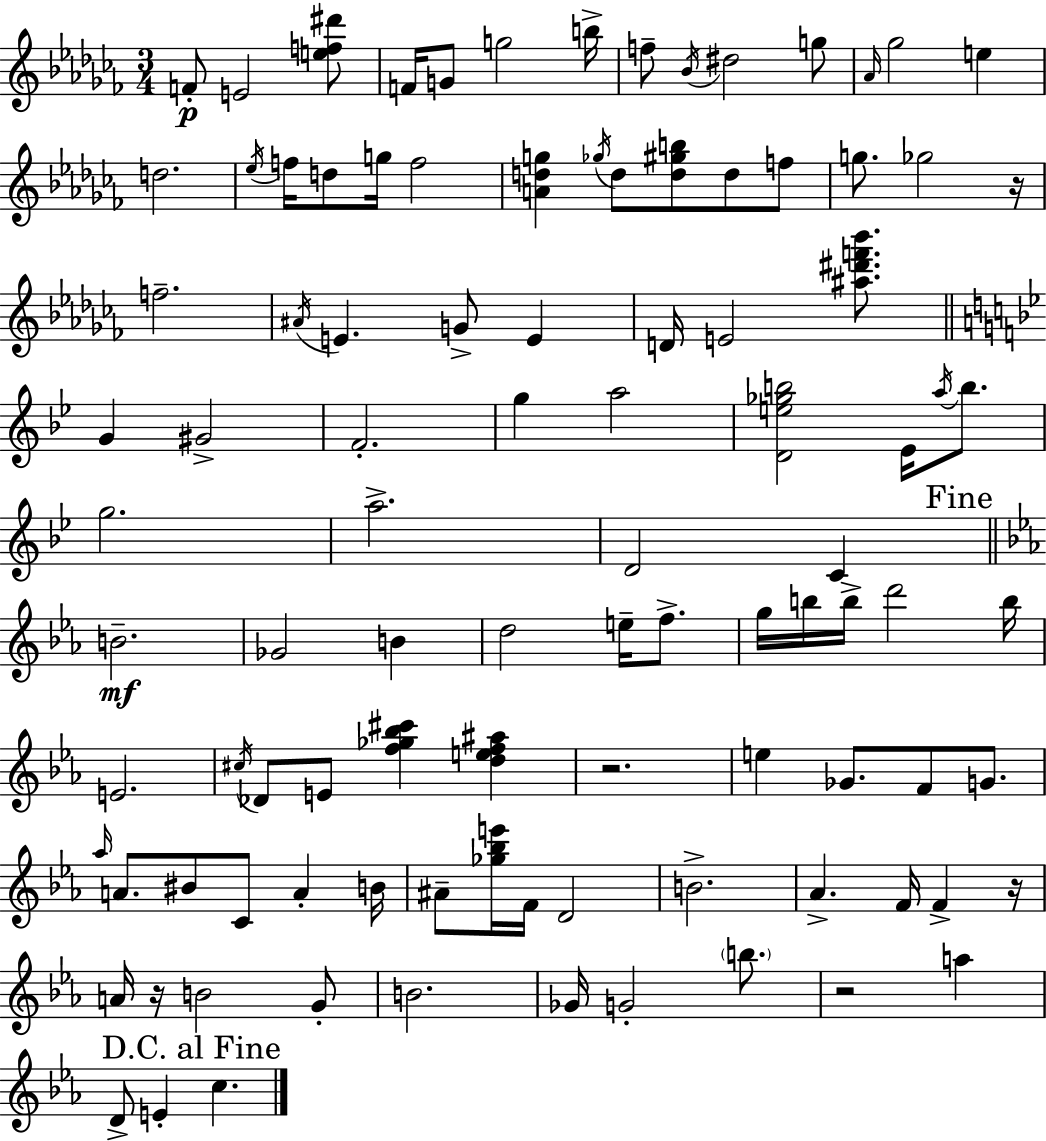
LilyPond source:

{
  \clef treble
  \numericTimeSignature
  \time 3/4
  \key aes \minor
  f'8-.\p e'2 <e'' f'' dis'''>8 | f'16 g'8 g''2 b''16-> | f''8-- \acciaccatura { bes'16 } dis''2 g''8 | \grace { aes'16 } ges''2 e''4 | \break d''2. | \acciaccatura { ees''16 } f''16 d''8 g''16 f''2 | <a' d'' g''>4 \acciaccatura { ges''16 } d''8 <d'' gis'' b''>8 d''8 f''8 | g''8. ges''2 r16 | \break f''2.-- | \acciaccatura { ais'16 } e'4. g'8-> e'4 | d'16 e'2 <ais'' dis''' f''' bes'''>8. | \bar "||" \break \key bes \major g'4 gis'2-> | f'2.-. | g''4 a''2 | <d' e'' ges'' b''>2 ees'16 \acciaccatura { a''16 } b''8. | \break g''2. | a''2.-> | d'2 c'4 | \once \override Score.RehearsalMark.break-visibility = #begin-of-line-invisible \once \override Score.RehearsalMark.self-alignment-X = #RIGHT \mark "Fine" \bar "||" \break \key ees \major b'2.--\mf | ges'2 b'4 | d''2 e''16-- f''8.-> | g''16 b''16 b''16-> d'''2 b''16 | \break e'2. | \acciaccatura { cis''16 } des'8 e'8 <f'' ges'' bes'' cis'''>4 <d'' e'' f'' ais''>4 | r2. | e''4 ges'8. f'8 g'8. | \break \grace { aes''16 } a'8. bis'8 c'8 a'4-. b'16 | ais'8-- <ges'' bes'' e'''>16 f'16 d'2 | b'2.-> | aes'4.-> f'16 f'4-> r16 | \break a'16 r16 b'2 g'8-. | b'2. | ges'16 g'2-. \parenthesize b''8. | r2 a''4 | \break d'8-> e'4-. c''4. | \once \override Score.RehearsalMark.break-visibility = #begin-of-line-invisible \once \override Score.RehearsalMark.self-alignment-X = #RIGHT \mark "D.C. al Fine" \bar "|."
}